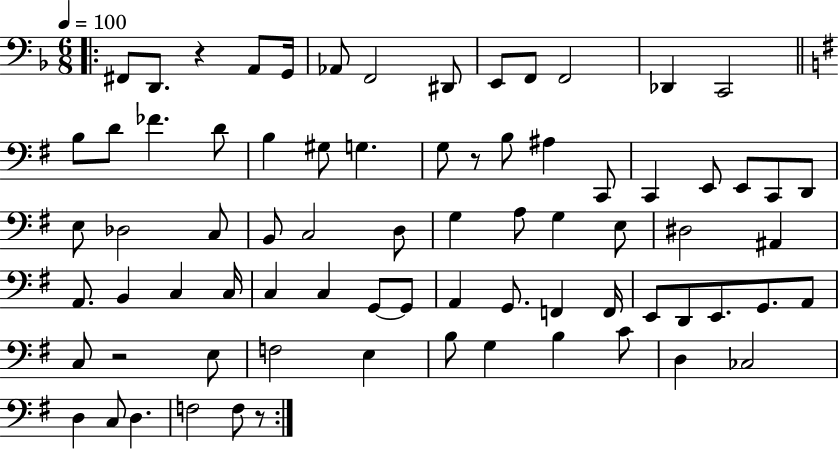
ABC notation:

X:1
T:
M:6/8
L:1/8
Q:1/4=100
K:F clef=bass
|: ^F,, D,,3/2 z2 A,, G,,/2 | _A,, F,,4 ^D,, | E,, F,, F,,4 | _D,,2 C,,4 ||
K:G clef=bass
B, D _F3 D | B,2 ^G, =G,3 | G, z B, ^A,2 C,, | C,,2 E,, E,, C,, D,, |
E, _D,4 C, | B,, C,4 D, | G,2 A, G,2 E, | ^D,4 ^A,,2 |
A,,3/2 B,,2 C,2 C,/2 | C,2 C,2 G,,- G,, | A,,2 G,,3/2 =F,,2 =F,,/2 | E,, D,, E,,3/2 G,,3/2 A,, |
C, z4 E, | =F,4 E,2 | B, G,2 B,2 C | D,2 _C,4 |
D,2 C, D,3 | =F,4 =F, z :|